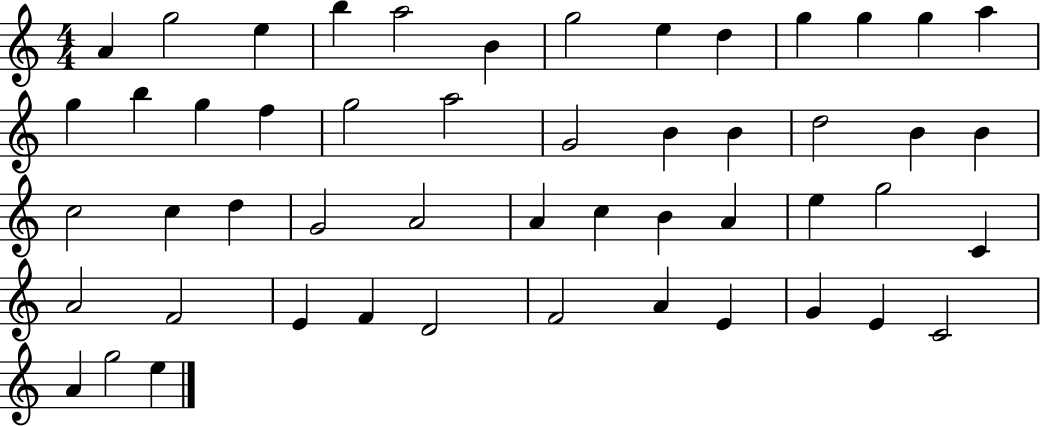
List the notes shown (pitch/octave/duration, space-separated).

A4/q G5/h E5/q B5/q A5/h B4/q G5/h E5/q D5/q G5/q G5/q G5/q A5/q G5/q B5/q G5/q F5/q G5/h A5/h G4/h B4/q B4/q D5/h B4/q B4/q C5/h C5/q D5/q G4/h A4/h A4/q C5/q B4/q A4/q E5/q G5/h C4/q A4/h F4/h E4/q F4/q D4/h F4/h A4/q E4/q G4/q E4/q C4/h A4/q G5/h E5/q